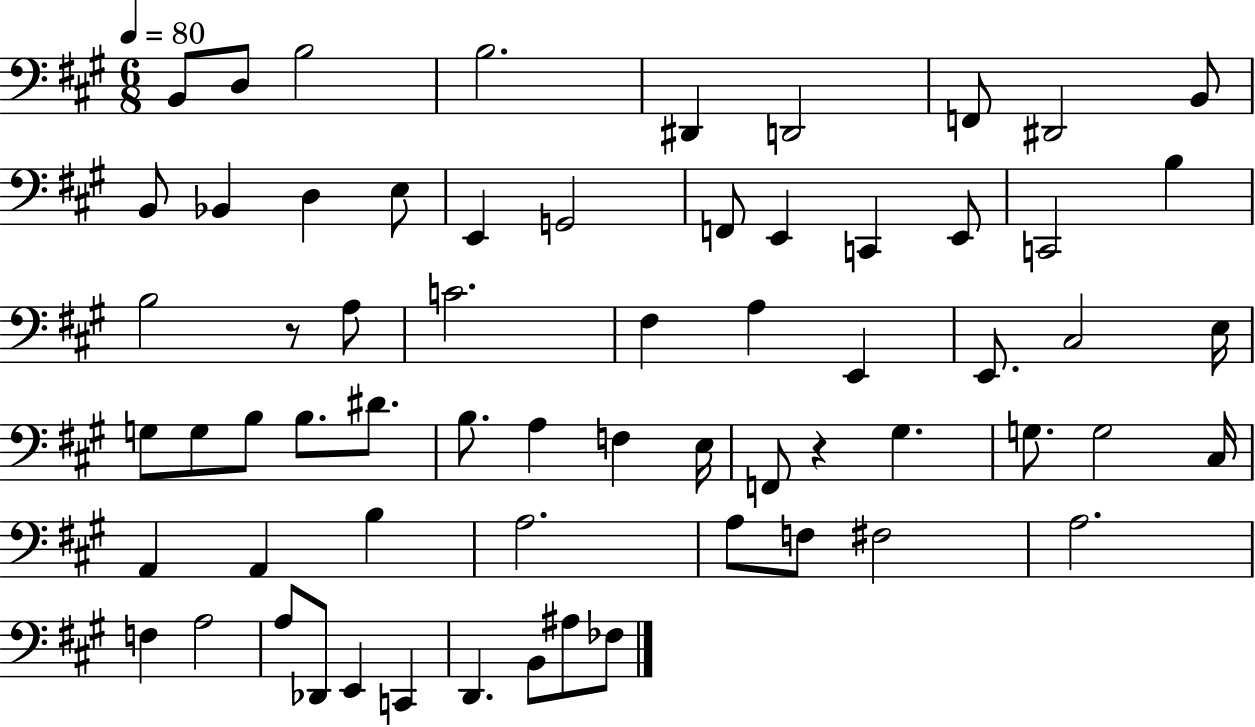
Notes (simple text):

B2/e D3/e B3/h B3/h. D#2/q D2/h F2/e D#2/h B2/e B2/e Bb2/q D3/q E3/e E2/q G2/h F2/e E2/q C2/q E2/e C2/h B3/q B3/h R/e A3/e C4/h. F#3/q A3/q E2/q E2/e. C#3/h E3/s G3/e G3/e B3/e B3/e. D#4/e. B3/e. A3/q F3/q E3/s F2/e R/q G#3/q. G3/e. G3/h C#3/s A2/q A2/q B3/q A3/h. A3/e F3/e F#3/h A3/h. F3/q A3/h A3/e Db2/e E2/q C2/q D2/q. B2/e A#3/e Fb3/e